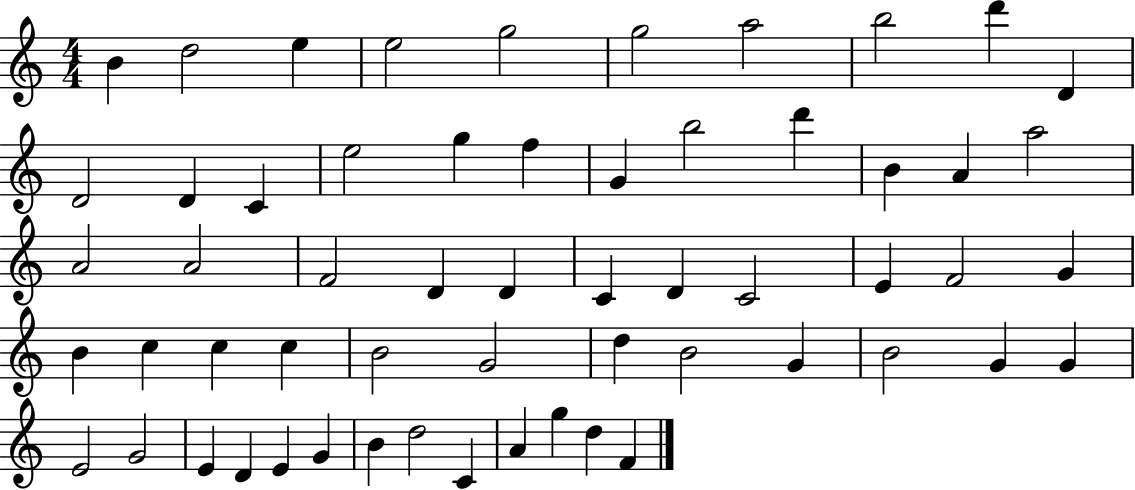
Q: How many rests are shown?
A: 0